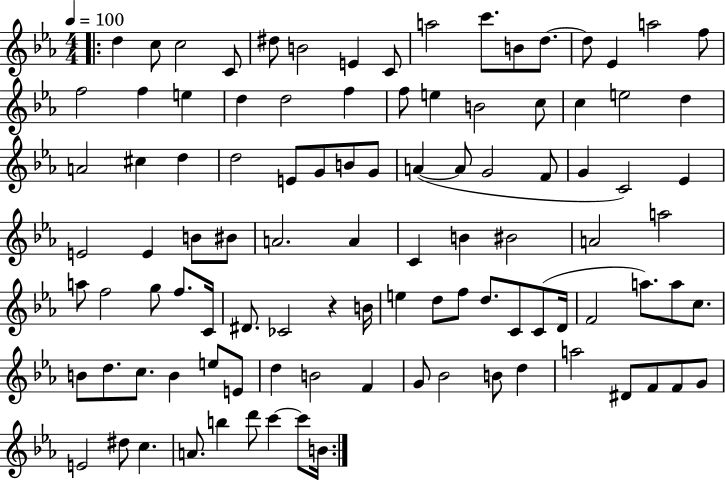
X:1
T:
M:4/4
L:1/8
Q:1/4=100
K:Eb
|: d2 c c4 C | ^d =B4 =E2 C | =a4 c'3/2 =B d3/2- | d E2 =a4 f |
f4 f2 =e2 | d2 d4 f2 | f =e2 =B4 c | c2 =e4 d2 |
=A4 ^c2 d2 | d4 =E G =B G | (=A2- =A G4 F | G2 C4) E2 |
=E4 =E2 =B ^B | =A6 =A2 | C2 =B2 ^B4 | =A4 =a4 |
=a f4 g f3/2 C/2 | ^D3/2 _C4 z2 =B/2 | =e2 d f d3/2 C (C D/2 | F4 =a3/2) =a c3/2 |
=B d3/2 c3/2 =B2 =e =E | d2 =B4 F2 | G B4 =B d2 | =a4 ^D F F G |
=E4 ^d c3 | =A3/2 =b2 d' c'2- c' =B/2 :|